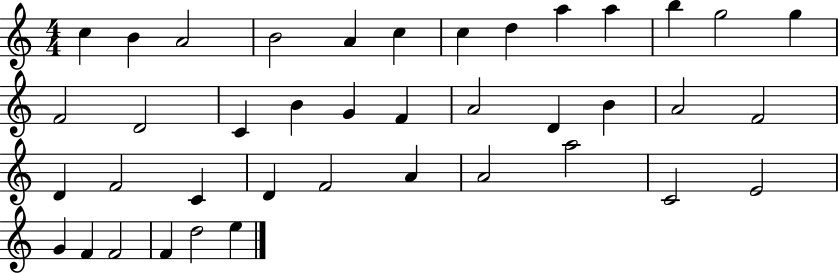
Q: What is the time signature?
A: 4/4